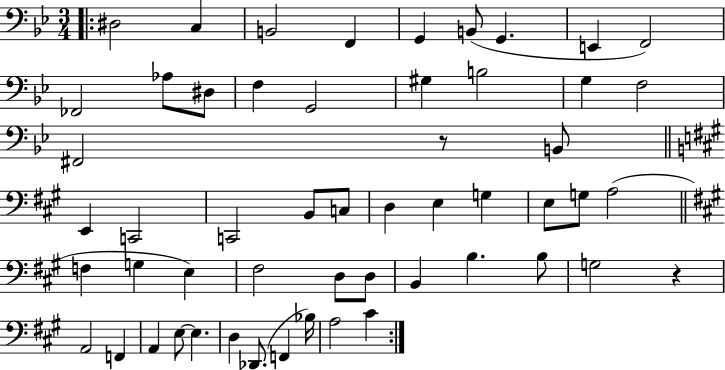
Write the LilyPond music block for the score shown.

{
  \clef bass
  \numericTimeSignature
  \time 3/4
  \key bes \major
  \repeat volta 2 { \bar ".|:" dis2 c4 | b,2 f,4 | g,4 b,8( g,4. | e,4 f,2) | \break fes,2 aes8 dis8 | f4 g,2 | gis4 b2 | g4 f2 | \break fis,2 r8 b,8 | \bar "||" \break \key a \major e,4 c,2 | c,2 b,8 c8 | d4 e4 g4 | e8 g8 a2( | \break \bar "||" \break \key a \major f4 g4 e4) | fis2 d8 d8 | b,4 b4. b8 | g2 r4 | \break a,2 f,4 | a,4 e8~ e4. | d4 des,8.( f,4 bes16) | a2 cis'4 | \break }
}